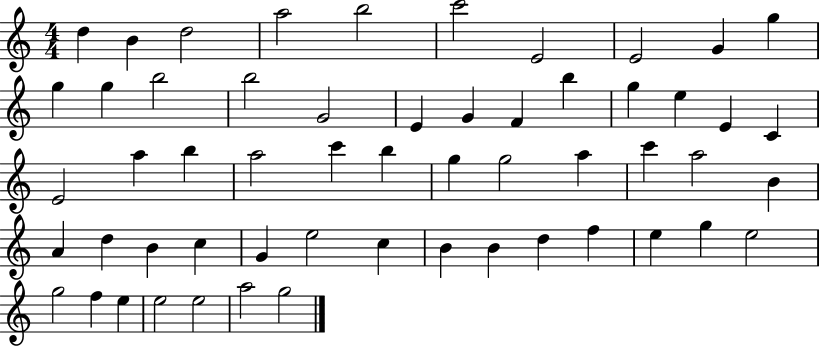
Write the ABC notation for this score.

X:1
T:
M:4/4
L:1/8
K:C
d2 B2 d4 | a4 b4 | c'4 E4 | E4 G2 g2 |
g2 g2 b4 | b4 G4 | E2 G2 F2 b2 | g2 e2 E2 C2 |
E4 a2 b2 | a4 c'2 b2 | g2 g4 a2 | c'2 a4 B2 |
A2 d2 B2 c2 | G2 e4 c2 | B2 B2 d2 f2 | e2 g2 e4 |
g4 f2 e2 | e4 e4 | a4 g4 |]